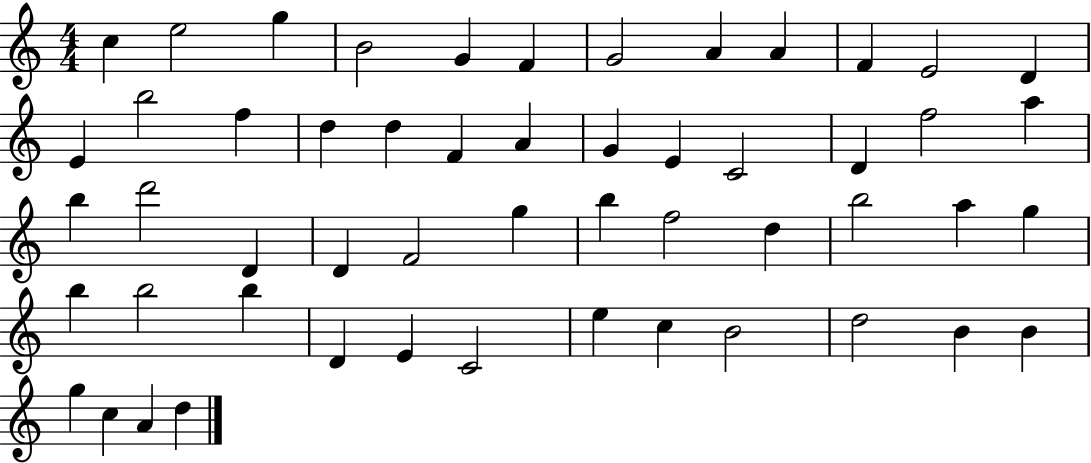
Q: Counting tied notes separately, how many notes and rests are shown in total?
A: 53